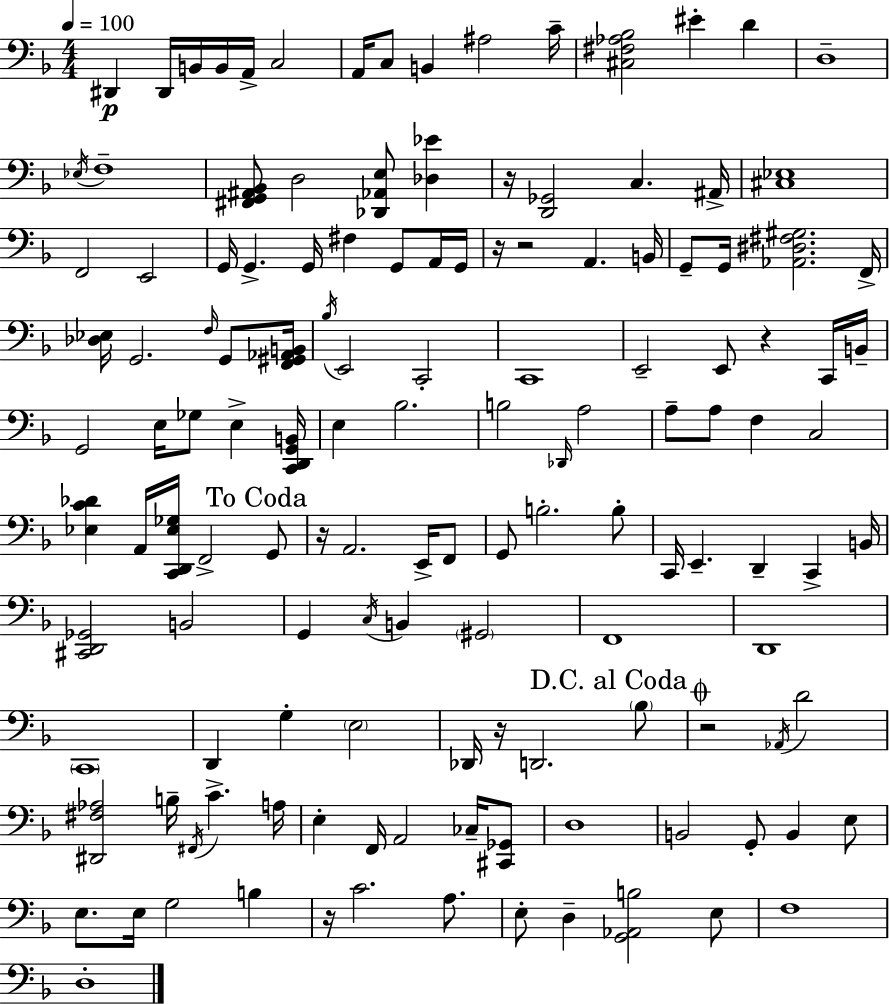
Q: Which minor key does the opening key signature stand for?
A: D minor